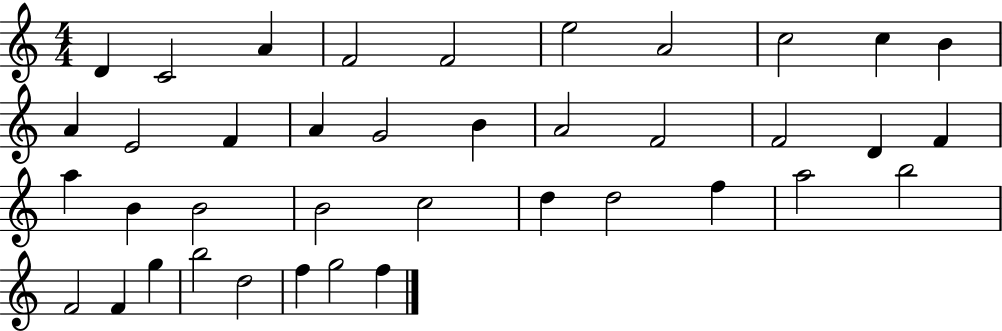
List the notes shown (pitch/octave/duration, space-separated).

D4/q C4/h A4/q F4/h F4/h E5/h A4/h C5/h C5/q B4/q A4/q E4/h F4/q A4/q G4/h B4/q A4/h F4/h F4/h D4/q F4/q A5/q B4/q B4/h B4/h C5/h D5/q D5/h F5/q A5/h B5/h F4/h F4/q G5/q B5/h D5/h F5/q G5/h F5/q